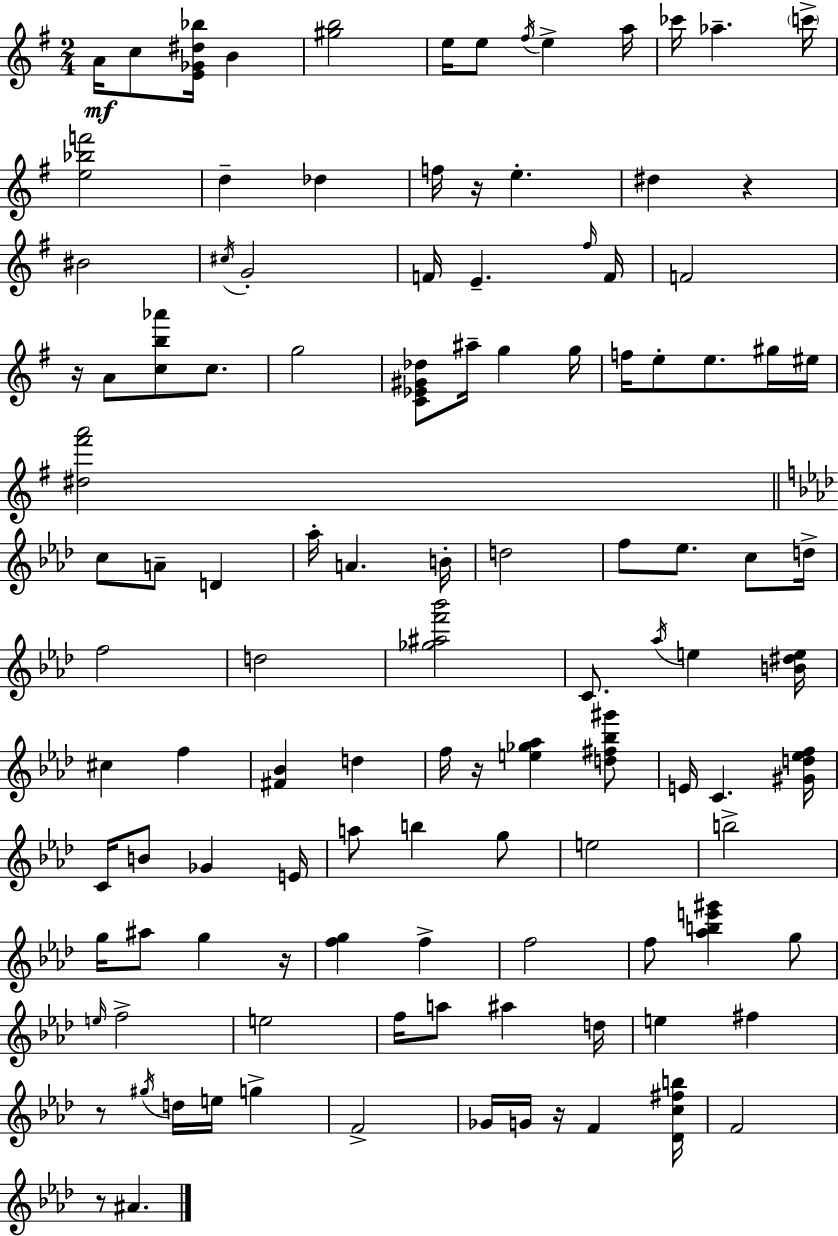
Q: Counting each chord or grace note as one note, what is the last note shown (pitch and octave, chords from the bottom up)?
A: A#4